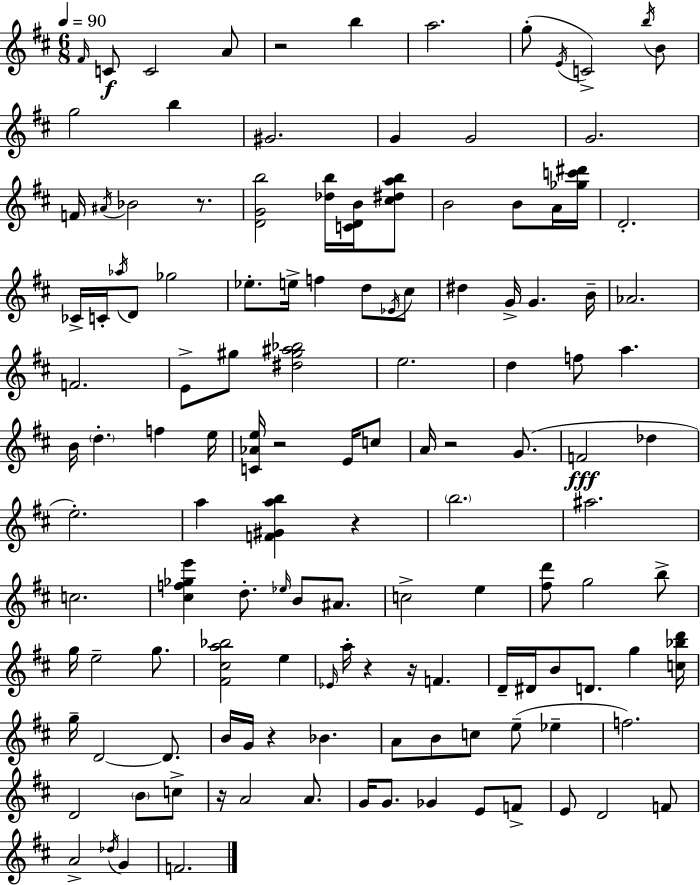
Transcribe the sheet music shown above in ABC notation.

X:1
T:
M:6/8
L:1/8
Q:1/4=90
K:D
{F/2} !f!=C =C4 A | z4 b2 | a6 | (.g {/E/2} !accent!=C4) {/b/2} B |
g4 b2 | ^G6 | G2 G4 | G6 |
=F/2 {/^A/2} _B4 z3/2 | [DGb]4 [_db]/2 [=C=DB]/2 [^c^dab] | B4 B A/2 [_g=c'^d']/2 | .D6 |
!accent!_C/2 .=C/2 {/_a/2} D _g4 | ._e3/2 !accent!=e/2 =f2 d {/_E/2} c | ^d2 !accent!G/2 G3 !tenuto!B/2 | _A6 |
=F6 | !accent!E ^g [^d^g^a_b]4 | e6 | d2 =f a3 |
B/2 .d3 =f2 e/2 | [=C_Ae]/2 z4 E/2 =c | A/2 z4 (G3/2 | !fff!=F4 _d2 |
.e6) | a2 [=F^Gab]2 z2 | b6 | ^a6 |
=c6 | [c=f_ge']2 .d3/2 {_e/2} B ^A3/2 | !accent!=c4 e2 | [fd'] g4 !accent!b |
g/2 !tenuto!e4 g3/2 | [Fca_b]4 e2 | {_E/2} .a/2 z2 z/2 =F3 | !tenuto!D/2 ^D/2 B =D3/2 g2 [=c_b=d']/2 |
!tenuto!g/2 D4- D3/2 | B/2 G/2 z2 _B3 | A B =c (!tenuto!e !tenuto!_e2 | =f6) |
D4 B !accent!=c | z/2 A4 A3/2 | G/2 G3/2 _G2 E !accent!=F | E D4 =F |
!accent!A4 {/_d/2} G2 | =F6 |]